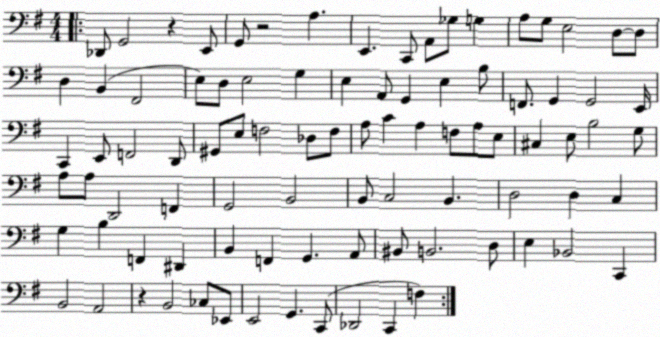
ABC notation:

X:1
T:
M:4/4
L:1/8
K:G clef=bass
|: _D,, G,,4 z2 E,, | G,, z4 A,3 | E,,3 C,, A,, _G, =G,2 | A, G, E,4 D,- D, |
D,2 (B,,2 F,,4 | E,) D, E,4 G,2 | E,2 A,, G,,2 E,2 B, | =F,,3/2 G,,2 G,,4 E,,/2 |
C,,2 E,, =F,,4 D,, | ^G,, E, =F,4 _D, =F, | A, C2 A,2 =F, A, E, | ^C,2 E, B,4 G, |
A, A, D,,4 =F,,2 | G,,4 B,,4 | B,, C,4 B,,3 | D,4 D,2 C,2 |
G,2 B,2 =F,,2 ^D,,2 | B,,2 =F,,2 G,,3 A,, | ^B,, =B,,6 D, | E,2 _B,,4 C,,2 |
B,,4 A,,4 | z2 B,,4 _C, _E,, | E,,4 G,,3 (C,, | _D,,4 C,,2 =F,2) :|